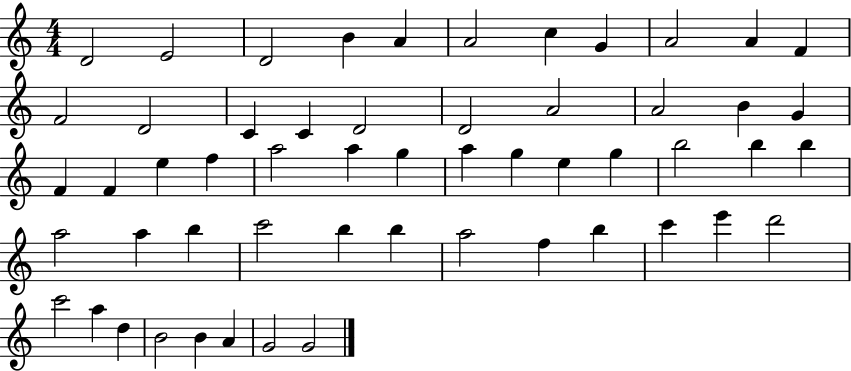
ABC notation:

X:1
T:
M:4/4
L:1/8
K:C
D4 E4 | D4 B2 A2 | A4 c2 G2 | A4 A2 F2 |
F4 D4 | C2 C2 D4 | D4 A4 | A4 B2 G2 |
F2 F2 e2 f2 | a4 a2 g2 | a2 g2 e2 g2 | b4 b2 b2 |
a4 a2 b2 | c'4 b2 b2 | a4 f2 b2 | c'2 e'2 d'4 |
c'4 a2 d2 | B4 B2 A2 | G4 G4 |]